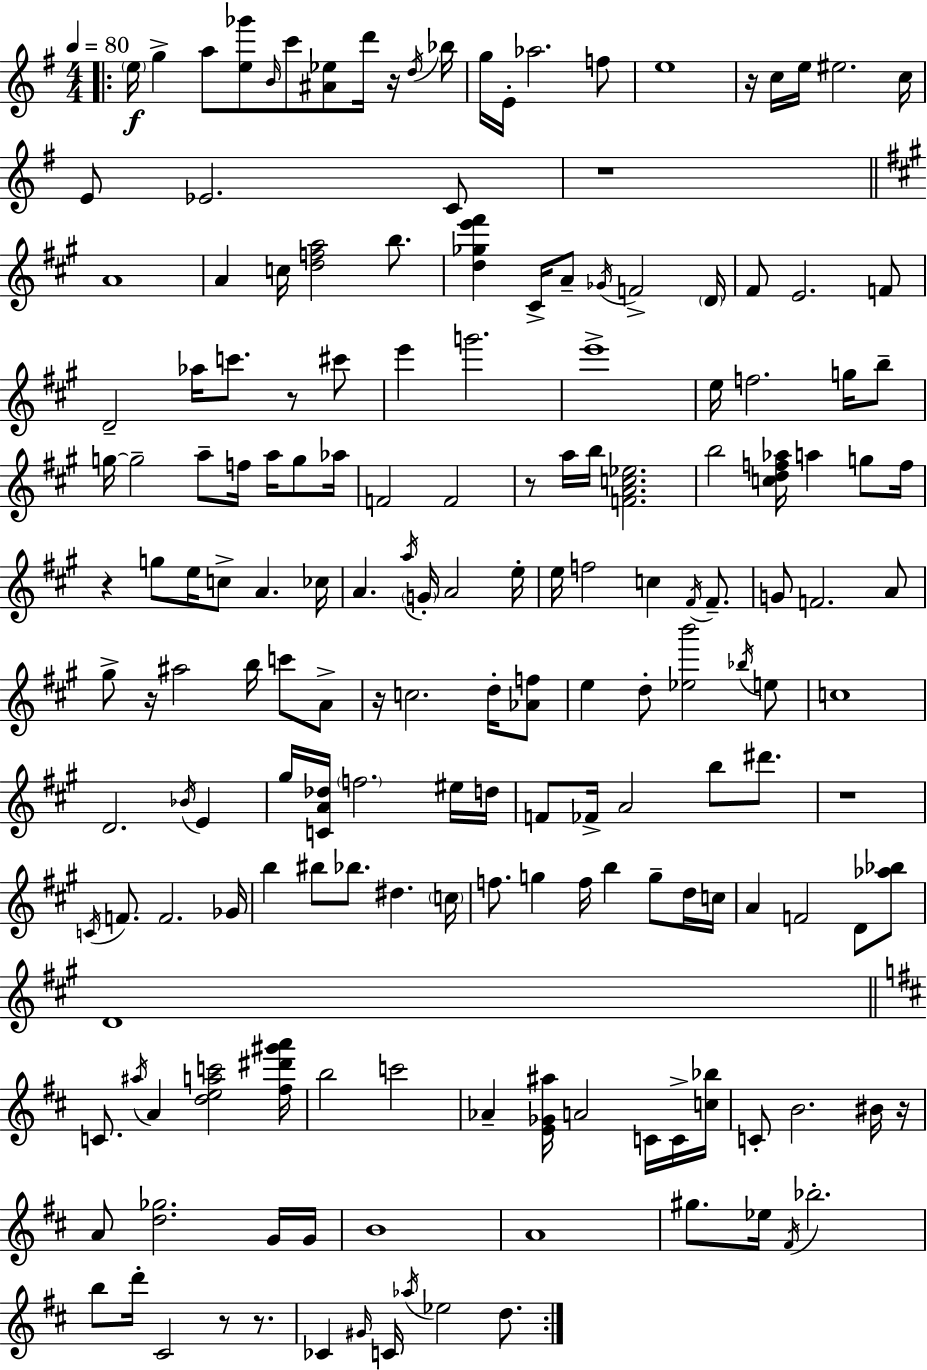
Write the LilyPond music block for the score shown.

{
  \clef treble
  \numericTimeSignature
  \time 4/4
  \key g \major
  \tempo 4 = 80
  \repeat volta 2 { \bar ".|:" \parenthesize e''16\f g''4-> a''8 <e'' ges'''>8 \grace { b'16 } c'''8 <ais' ees''>8 d'''16 r16 \acciaccatura { d''16 } bes''16 | g''16 e'16-. aes''2. f''8 | e''1 | r16 c''16 e''16 eis''2. c''16 | \break e'8 ees'2. c'8 | r1 | \bar "||" \break \key a \major a'1 | a'4 c''16 <d'' f'' a''>2 b''8. | <d'' ges'' e''' fis'''>4 cis'16-> a'8-- \acciaccatura { ges'16 } f'2-> \parenthesize d'16 | fis'8 e'2. f'8 | \break d'2-- aes''16 c'''8. r8 cis'''8 | e'''4 g'''2. | e'''1-> | e''16 f''2. g''16 b''8-- | \break g''16~ g''2-- a''8-- f''16 a''16 g''8 aes''16 | f'2 f'2 | r8 a''16 b''16 <f' a' c'' ees''>2. | b''2 <c'' d'' f'' aes''>16 a''4 g''8 f''16 | \break r4 g''8 e''16 c''8-> a'4. ces''16 | a'4. \acciaccatura { a''16 } \parenthesize g'16-. a'2 e''16-. | e''16 f''2 c''4 \acciaccatura { fis'16 } fis'8.-- | g'8 f'2. a'8 | \break gis''8-> r16 ais''2 b''16 c'''8 a'8-> | r16 c''2. d''16-. <aes' f''>8 | e''4 d''8-. <ees'' b'''>2 \acciaccatura { bes''16 } e''8 | c''1 | \break d'2. \acciaccatura { bes'16 } e'4 | gis''16 <c' a' des''>16 \parenthesize f''2. eis''16 d''16 | f'8 fes'16-> a'2 b''8 dis'''8. | r1 | \break \acciaccatura { c'16 } f'8. f'2. ges'16 | b''4 bis''8 bes''8. dis''4. \parenthesize c''16 | f''8. g''4 f''16 b''4 g''8-- d''16 c''16 | a'4 f'2 d'8 <aes'' bes''>8 | \break d'1 | \bar "||" \break \key d \major c'8. \acciaccatura { ais''16 } a'4 <d'' e'' a'' c'''>2 <fis'' dis''' gis''' a'''>16 | b''2 c'''2 | aes'4-- <e' ges' ais''>16 a'2 c'16 c'16-> <c'' bes''>16 | c'8-. b'2. bis'16 r16 | \break a'8 <d'' ges''>2. g'16 g'16 | b'1 | a'1 | gis''8. ees''16 \acciaccatura { fis'16 } bes''2.-. | \break b''8 d'''16-. cis'2 r8 r8. | ces'4 \grace { gis'16 } c'16 \acciaccatura { aes''16 } ees''2 d''8. | }
}